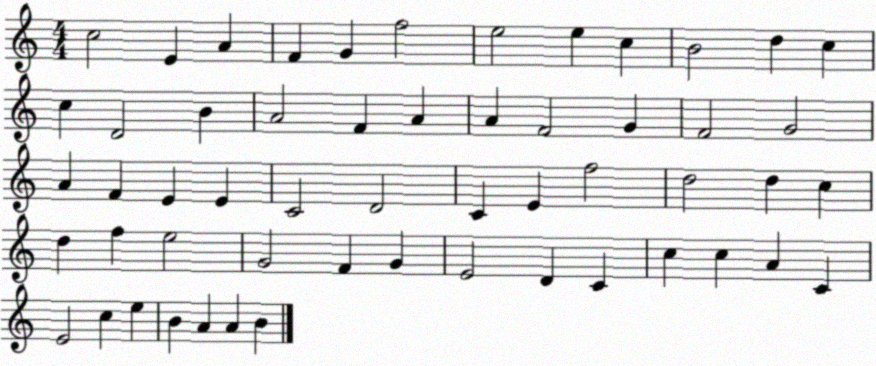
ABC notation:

X:1
T:
M:4/4
L:1/8
K:C
c4 E2 A2 | F2 G2 f4 | e4 e2 c2 | B4 d2 c2 |
c2 D4 B2 | A4 F2 A2 | A2 F4 G2 | F4 G4 |
A2 F2 E2 E2 | C4 D4 | C2 E2 f4 | d4 d2 c2 |
d2 f2 e4 | G4 F2 G2 | E4 D2 C2 | c2 c2 A2 C2 |
E4 c2 e2 | B2 A2 A2 B2 |]